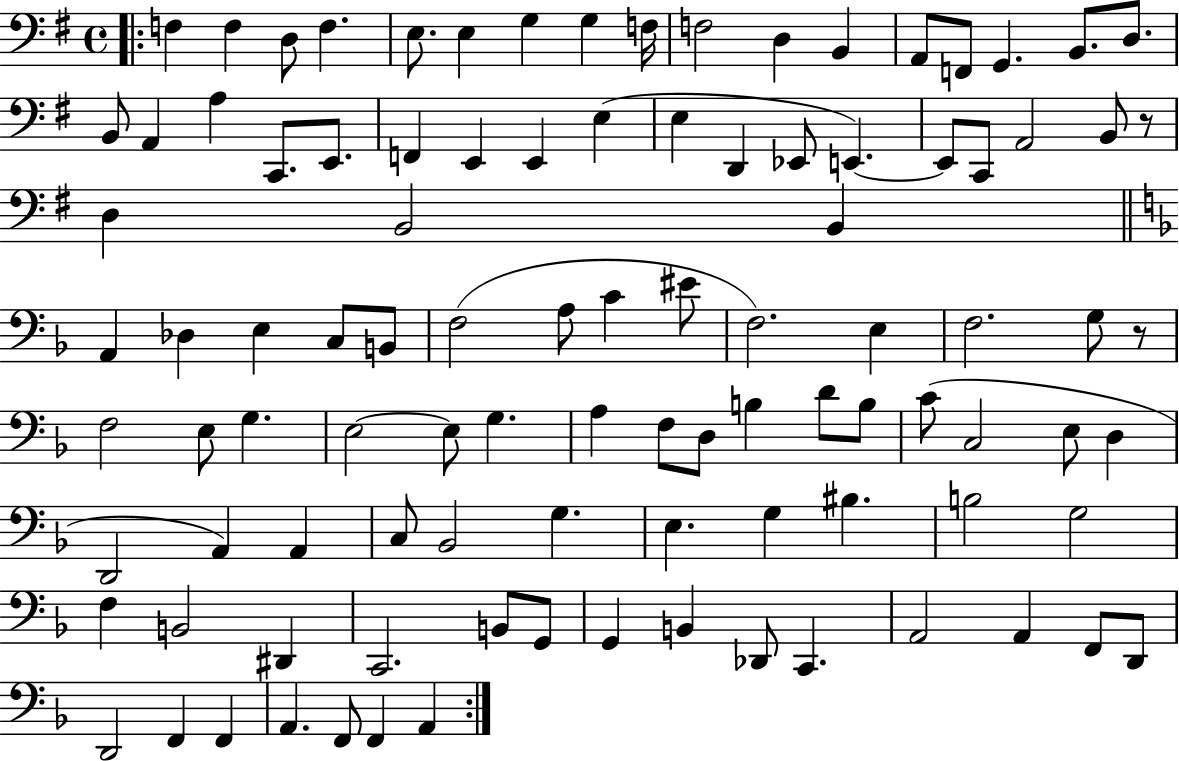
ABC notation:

X:1
T:
M:C
L:1/8
K:G clef=bass
|: =F,2 =F,2 D, =F,3 | E,3/2 E,2 G,2 G,2 =F,/2 | =F,4 D,2 B,,2 | A,, =F,, G,,3 B,,3/2 D,3/2 |
B,, A,,2 A,2 C,,3/2 E,,3/2 | =F,,2 E,,2 E,,2 (E,2 | E,2 D,,2 _E,, =E,,3-) | E,, C,, A,,4 B,, z |
D,2 B,,4 B,,2 ||
K:F clef=bass
A,,2 _D,2 E,2 C, =B,, | (F,4 A, C2 ^E | F,6) E,2 | F,6 G, z |
F,4 E, G,3 | E,4- E, G,3 | A,2 F, D, =B,2 D =B, | (C C,4 E, D,2 |
D,,4 A,,2) A,,2 | C, B,,4 G,3 | E,3 G,2 ^B,3 | =B,4 G,4 |
F,2 =B,,4 ^D,,2 | C,,6 =B,, G,, | G,,2 =B,,2 _D,, C,,3 | A,,4 A,,2 F,, D,, |
D,,4 F,,2 F,,2 | A,,3 F,, F,,2 A,,2 :|